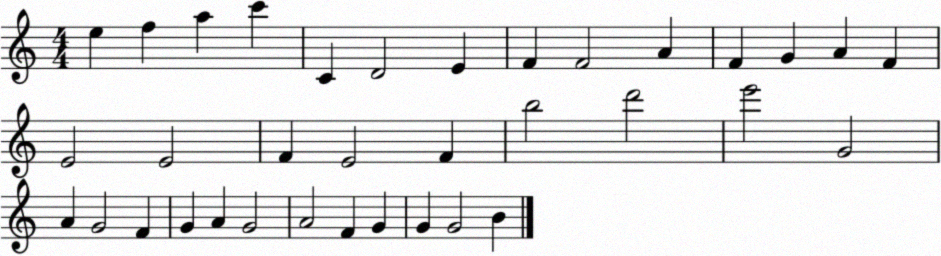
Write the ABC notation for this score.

X:1
T:
M:4/4
L:1/8
K:C
e2 f2 a2 c'2 | C2 D4 E2 | F2 F4 A2 | F2 G2 A2 F2 |
E4 E4 | F2 E4 F2 | b4 d'4 | e'4 G4 |
A2 G4 F2 | G2 A2 G4 | A4 F2 G2 | G2 G4 B2 |]